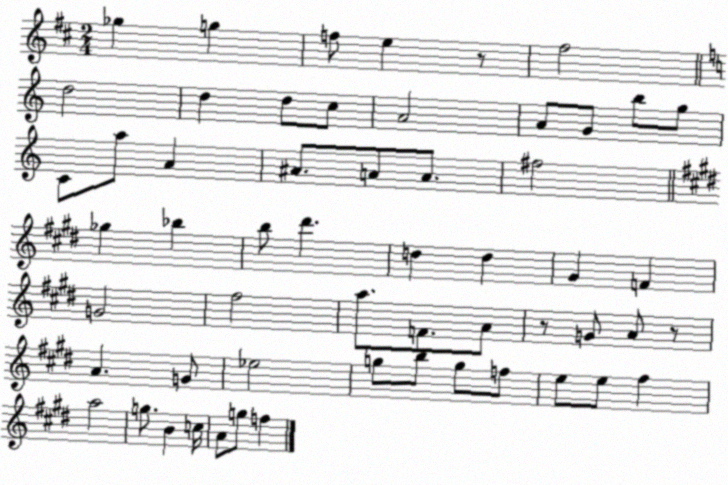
X:1
T:
M:2/4
L:1/8
K:D
_g2 =g2 | =f e2 z | f4 ||
K:C
d4 | d2 d c | A4 | A G b g |
C a A2 | ^A3/2 =A =A3/2 | ^f4 ||
K:E
_g2 _b2 | b d'3 | =d2 =d2 | G2 =F2 |
=G4 | f4 | a3/2 =F3/2 A | z =G A z |
A3 =G | _e4 | =g b =g =f | e e f2 |
a4 | =g3/2 B2 =c/2 | A =g =f2 |]